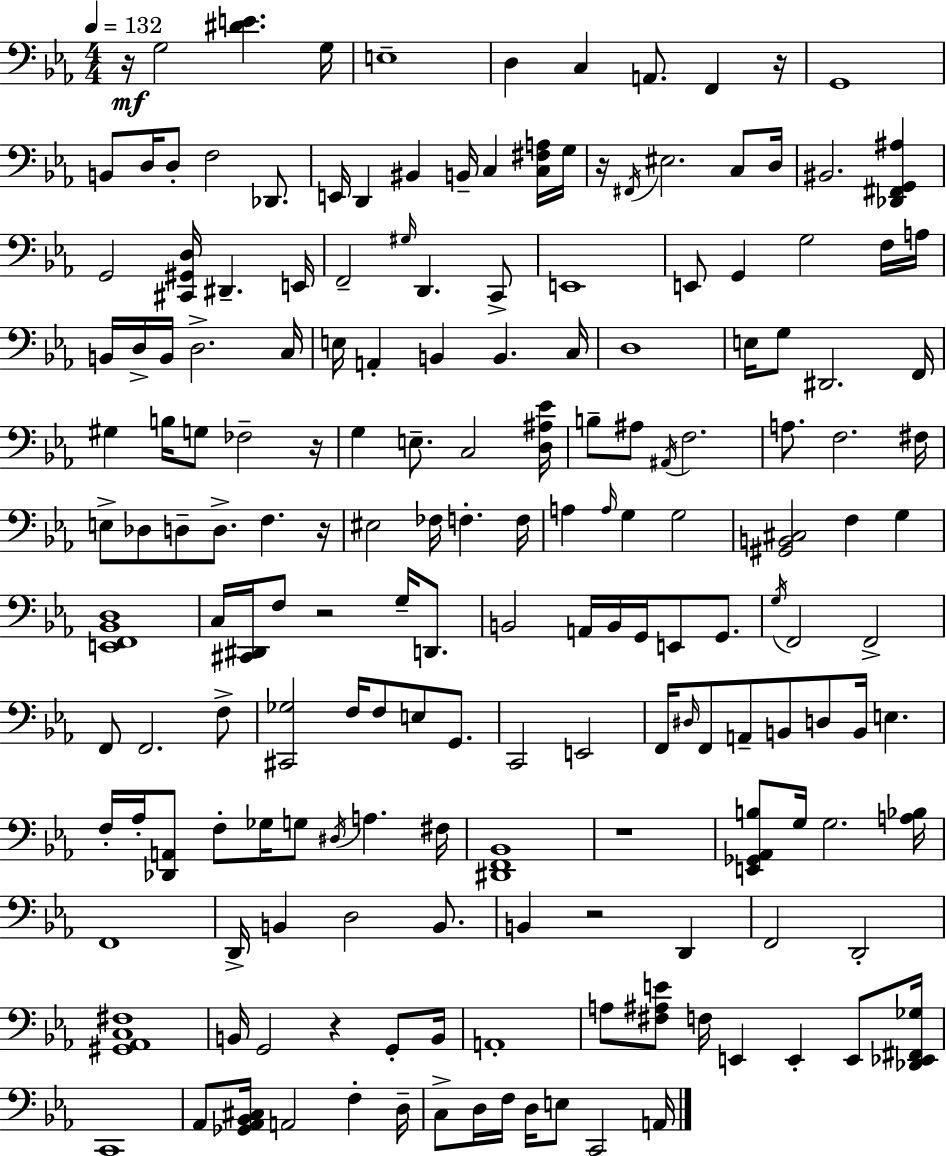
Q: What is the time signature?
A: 4/4